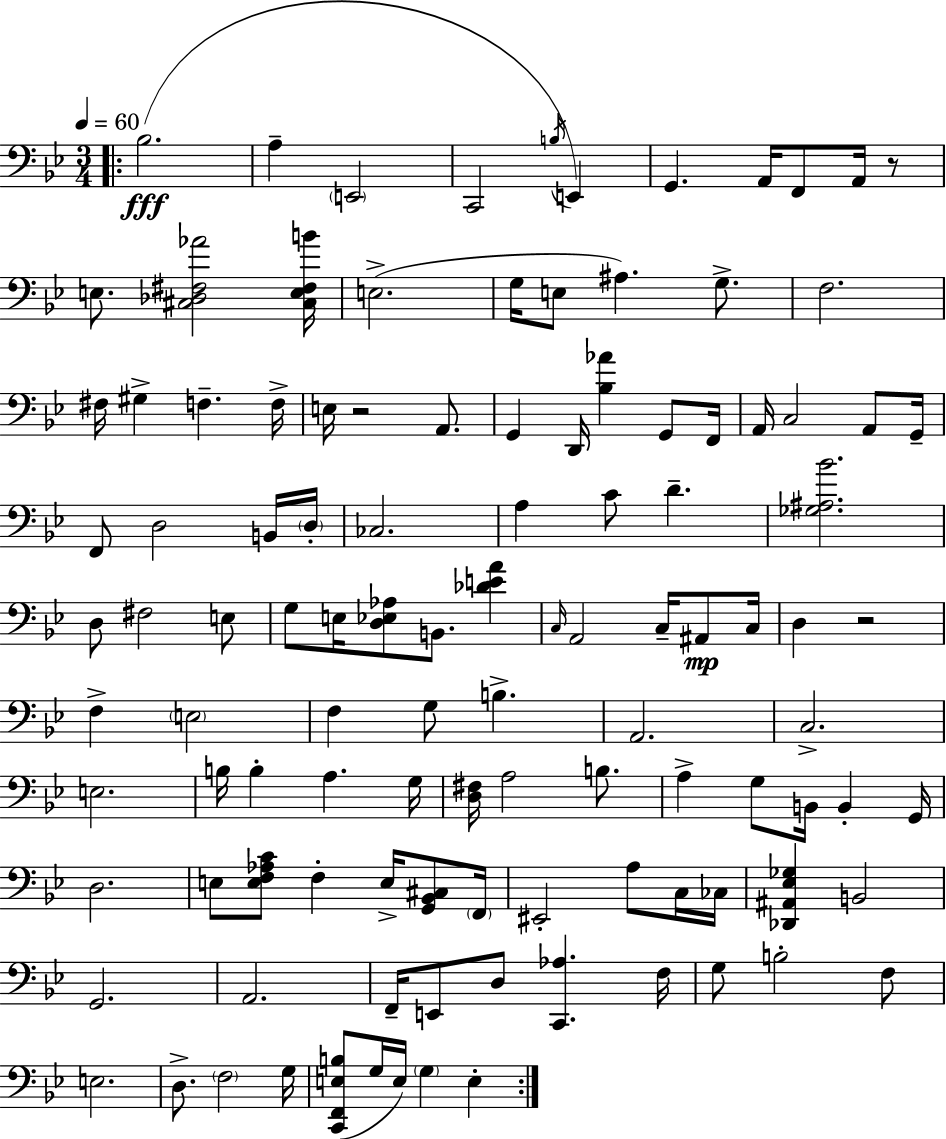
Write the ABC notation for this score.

X:1
T:
M:3/4
L:1/8
Q:1/4=60
K:Bb clef=bass
|: (!fff!B,6 | !tenuto!A,2 =E,,4 | C,,4 {/=B,/2} =E,,2) | G,,3 A,,/2 F,, A,,/2 z |
=E,3/2 [^C,_D,^F,_A]4 [^C,=E,^F,=B]/2 | (!accent!=E,6 | G,/2 =E, ^A,3) !accent!G,3/2 | F,6 |
^F,/2 !accent!^G,2 !tenuto!=F,3 !accent!=F,/2 | =E,/2 z4 A,,3/2 | G,,2 D,,/2 [B,_A]2 G,, F,,/2 | A,,/2 C,4 A,, !tenuto!G,,/2 |
F,, D,4 =B,,/2 .D,/2 | _C,6 | A,2 C !tenuto!D3 | [_G,^A,B]6 |
D, ^F,4 =E, | G, =E,/2 [D,_E,_A,] =B,,3/2 [_D=E=A]2 | {C,/2} A,,4 !tenuto!C,/2 !mp!^A,, C,/2 | D,2 z4 |
!accent!F,2 =E,4 | F,2 G, !accent!=B,3 | A,,6 | !accent!C,6 |
=E,6 | =B,/2 .=B,2 A,3 G,/2 | [D,^F,]/2 A,4 =B,3/2 | !accent!A,2 G, =B,,/2 .=B,,2 G,,/2 |
D,6 | =E, [=E,F,_A,C] .F,2 !accent!=E,/2 [G,,B,,^C,] F,,/2 | .^E,,4 A, C,/2 _C,/2 | [_D,,^A,,E,_G,]2 =B,,4 |
G,,6 | A,,6 | !tenuto!F,,/2 =E,, D, [C,,_A,]3 F,/2 | G, .=B,4 F, |
=E,6 | !accent!D,3/2 F,4 G,/2 | ([C,,F,,=E,=B,] G,/2 =E,/2) G,2 .=E,2 :|